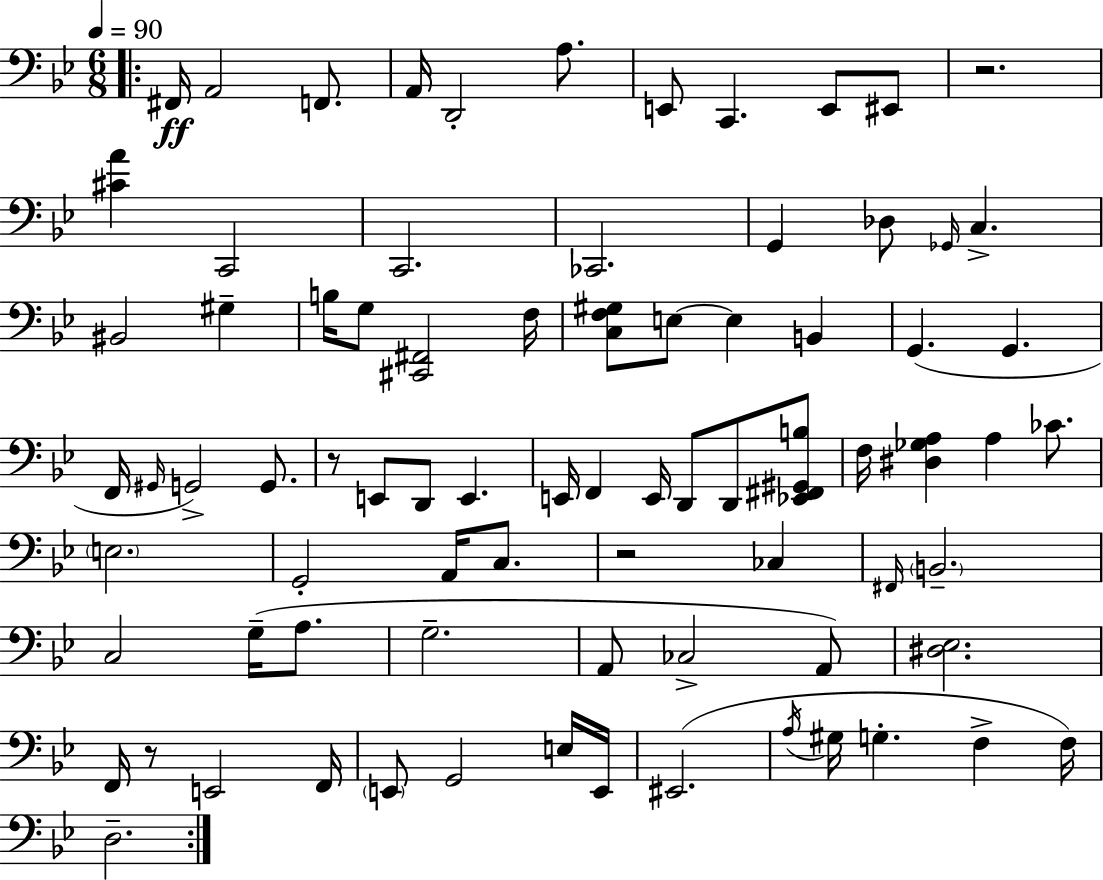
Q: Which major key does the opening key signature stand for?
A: Bb major